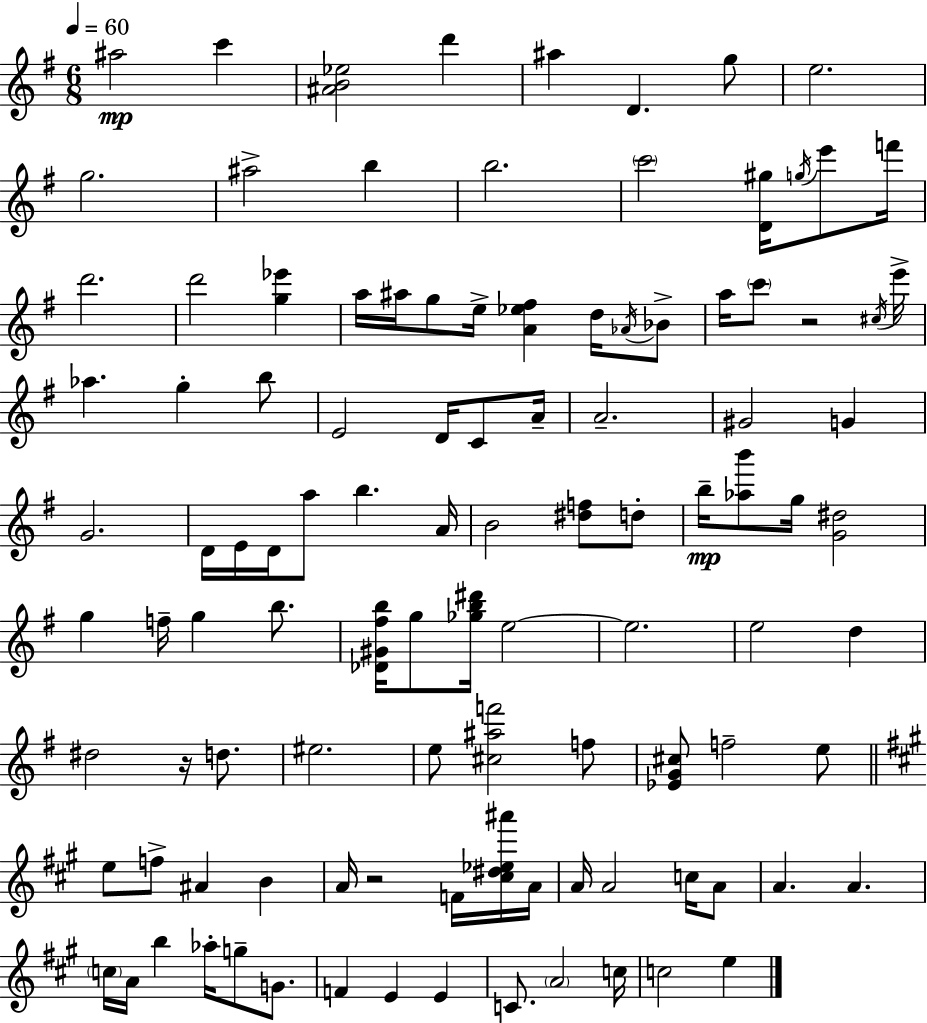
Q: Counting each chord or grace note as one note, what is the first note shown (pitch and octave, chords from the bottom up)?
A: A#5